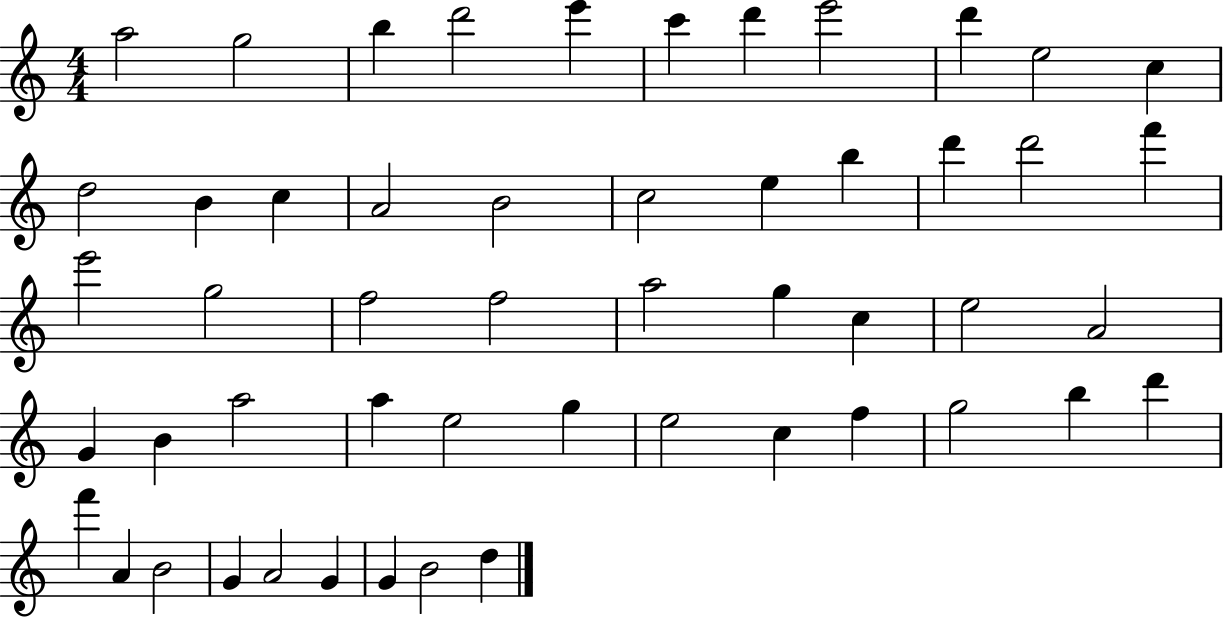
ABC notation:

X:1
T:
M:4/4
L:1/8
K:C
a4 g4 | b2 d'4 e'2 | c'2 d'2 e'4 | d'2 e4 c2 |
d4 B2 c2 | A4 B4 | c4 e2 b2 | d'2 d'4 f'2 |
e'4 g4 | f4 f4 | a4 g2 c2 | e4 A4 |
G2 B2 a4 | a2 e4 g2 | e4 c2 f2 | g4 b2 d'2 |
f'2 A2 B4 | G2 A4 G2 | G2 B4 d2 |]